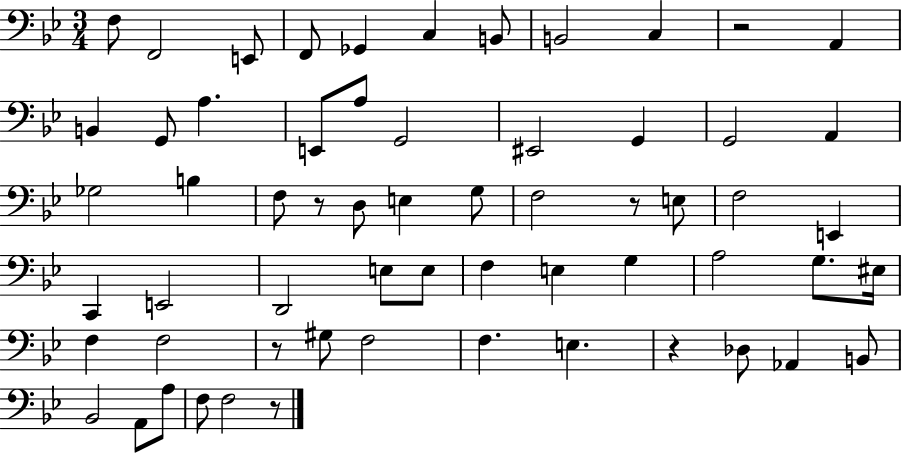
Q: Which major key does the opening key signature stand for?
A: Bb major